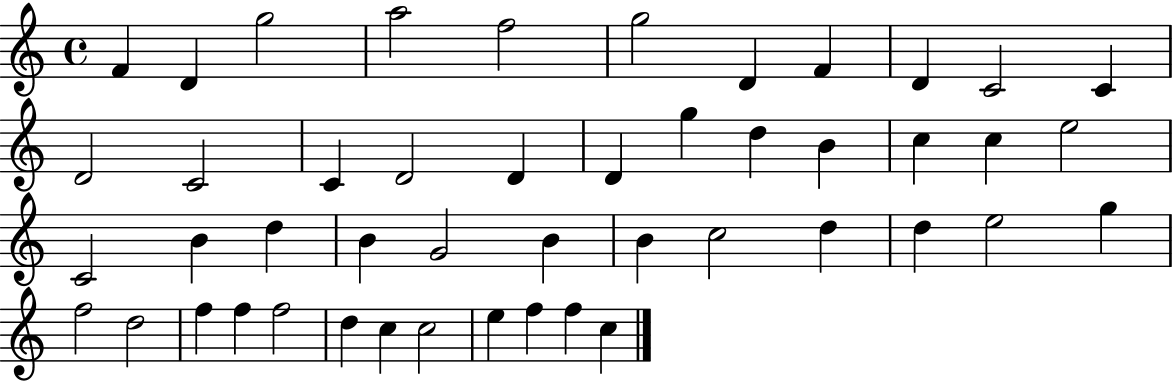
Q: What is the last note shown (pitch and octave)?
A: C5